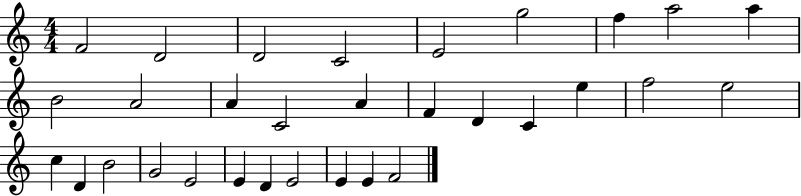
{
  \clef treble
  \numericTimeSignature
  \time 4/4
  \key c \major
  f'2 d'2 | d'2 c'2 | e'2 g''2 | f''4 a''2 a''4 | \break b'2 a'2 | a'4 c'2 a'4 | f'4 d'4 c'4 e''4 | f''2 e''2 | \break c''4 d'4 b'2 | g'2 e'2 | e'4 d'4 e'2 | e'4 e'4 f'2 | \break \bar "|."
}